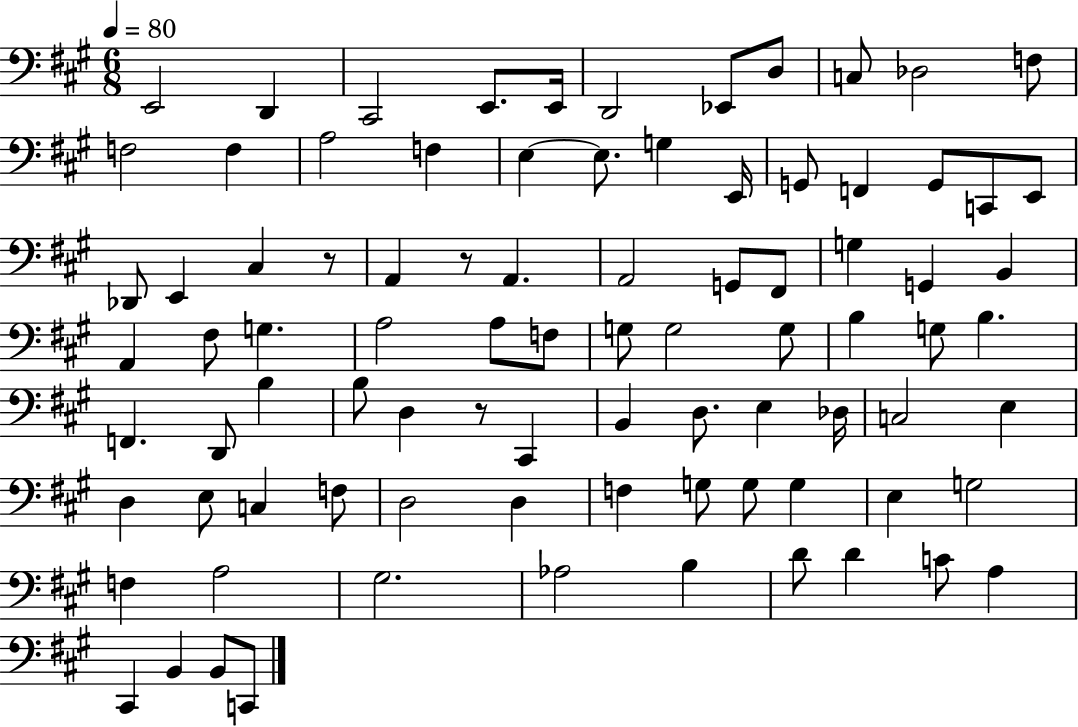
X:1
T:
M:6/8
L:1/8
Q:1/4=80
K:A clef=bass
E,,4 D,,2 | C,,4 E,,3/2 E,,/2 | D,,4 _E,, D, | =C, _D,4 =F, |
=F,4 =F,2 | A,4 =F,2 | E,2- E,3/2 =G,2 E,,/2 | =G,, =F,,2 =G,, =C,, E,, |
_D,, E,,2 C,2 z | A,,2 z A,,3 | A,,4 =G,, F,, | =G,2 =G,,2 B,,2 |
A,,2 F, =G,3 | A,4 A, =F, | =G, =G,4 =G, | B,2 =G, B,3 |
=F,,3 D,, B,2 | B, D,2 z C,,2 | B,,2 D,3/2 E,2 _D,/2 | =C,4 E,2 |
D,2 E, =C,2 =F, | D,4 D,2 | =F,2 =G, =G, =G,2 | E,2 =G,4 |
=F,2 A,4 | G,6 | _A,4 B,2 | D D2 =C A,2 |
C,,2 B,,2 B,, =C,, |]